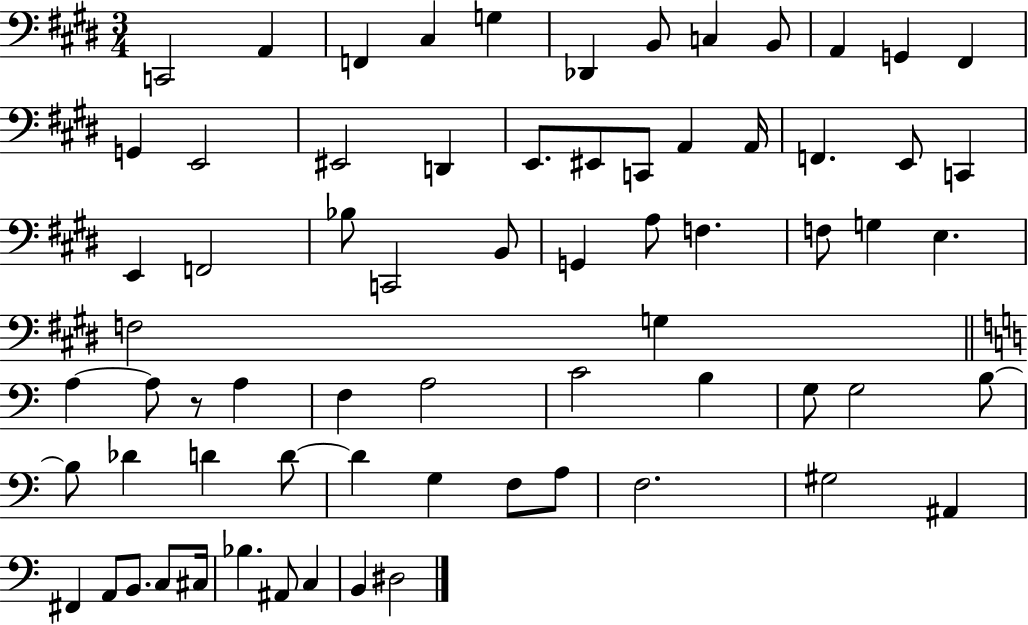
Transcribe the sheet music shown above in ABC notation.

X:1
T:
M:3/4
L:1/8
K:E clef=bass
=C,,4 A,,2 | =F,,2 C,2 =G,2 | _D,,2 B,, =C,2 B,, | A,,2 =G,,2 F,,2 |
=G,,2 E,,4 | ^E,,4 =D,,2 | E,,3/2 ^E,, =C,, A,,2 A,,/2 | =F,,3 E,, =C,,2 |
E,,2 =F,,4 | _B, =C,,4 =B,, | =G,,2 A, =F,3 | =F, =G,2 E,3 |
=F,4 =G,2 ||
K:C clef=bass
A,2- A, z A,2 | F,2 A,4 | C4 B,2 | G, G,4 B,- |
B, _D2 =D2 =D- | D2 G,2 F, A, | F,6 | ^G,4 ^A,,2 |
^F,,2 A,, B,,3/2 C, ^C,/2 | _B,3 ^A,, C,2 | B,,2 ^D,4 |]